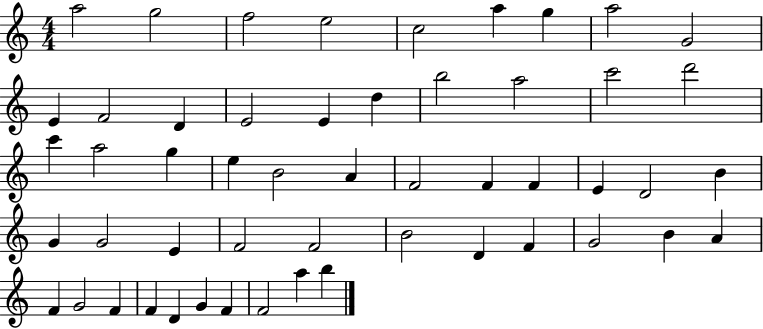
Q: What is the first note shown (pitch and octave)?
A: A5